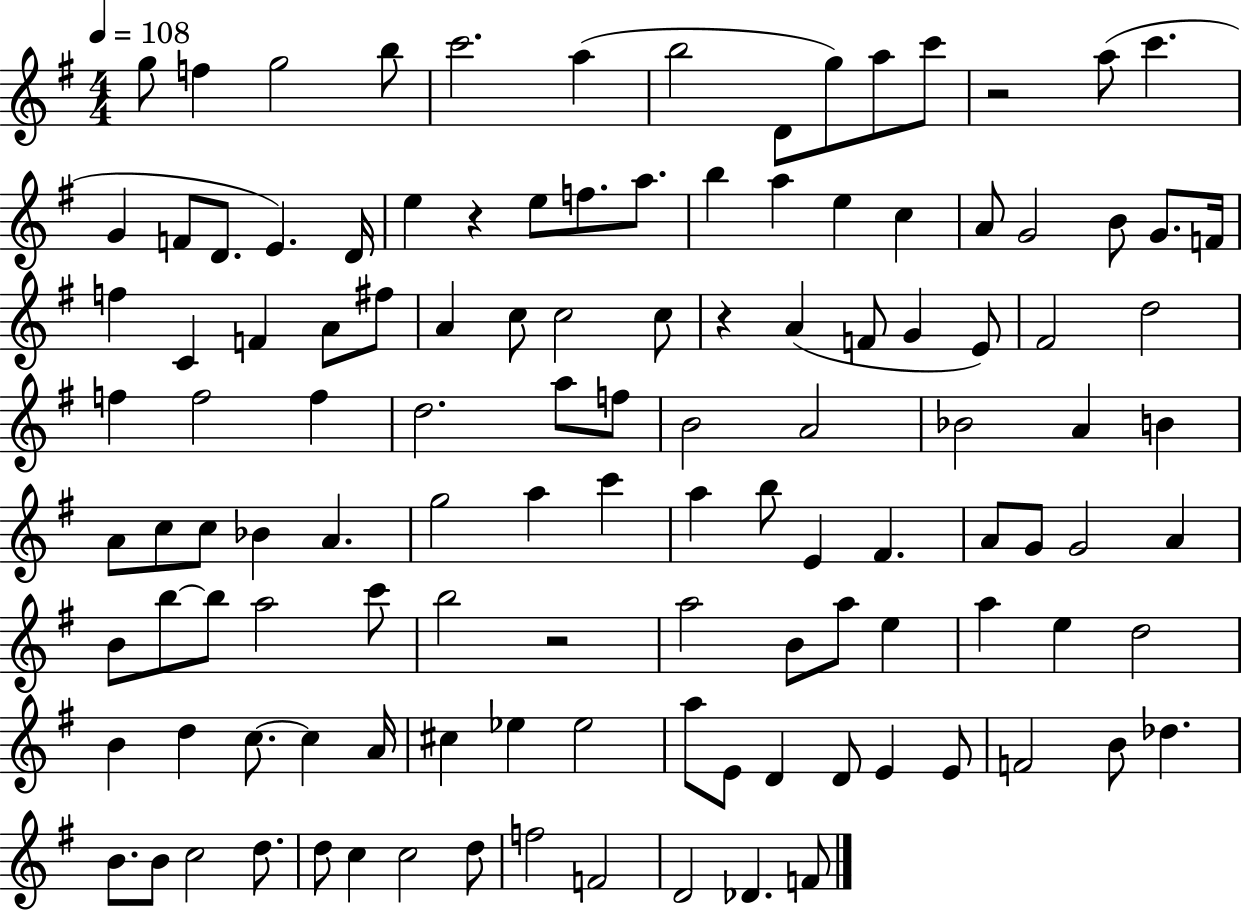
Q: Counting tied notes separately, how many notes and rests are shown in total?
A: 120